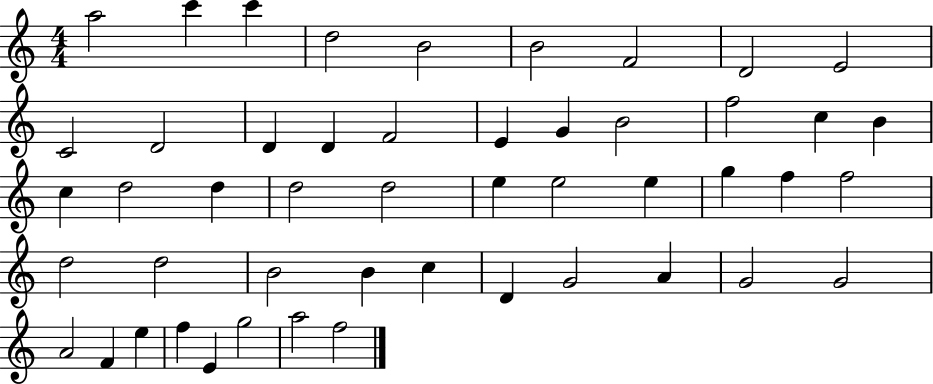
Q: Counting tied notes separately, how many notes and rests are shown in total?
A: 49